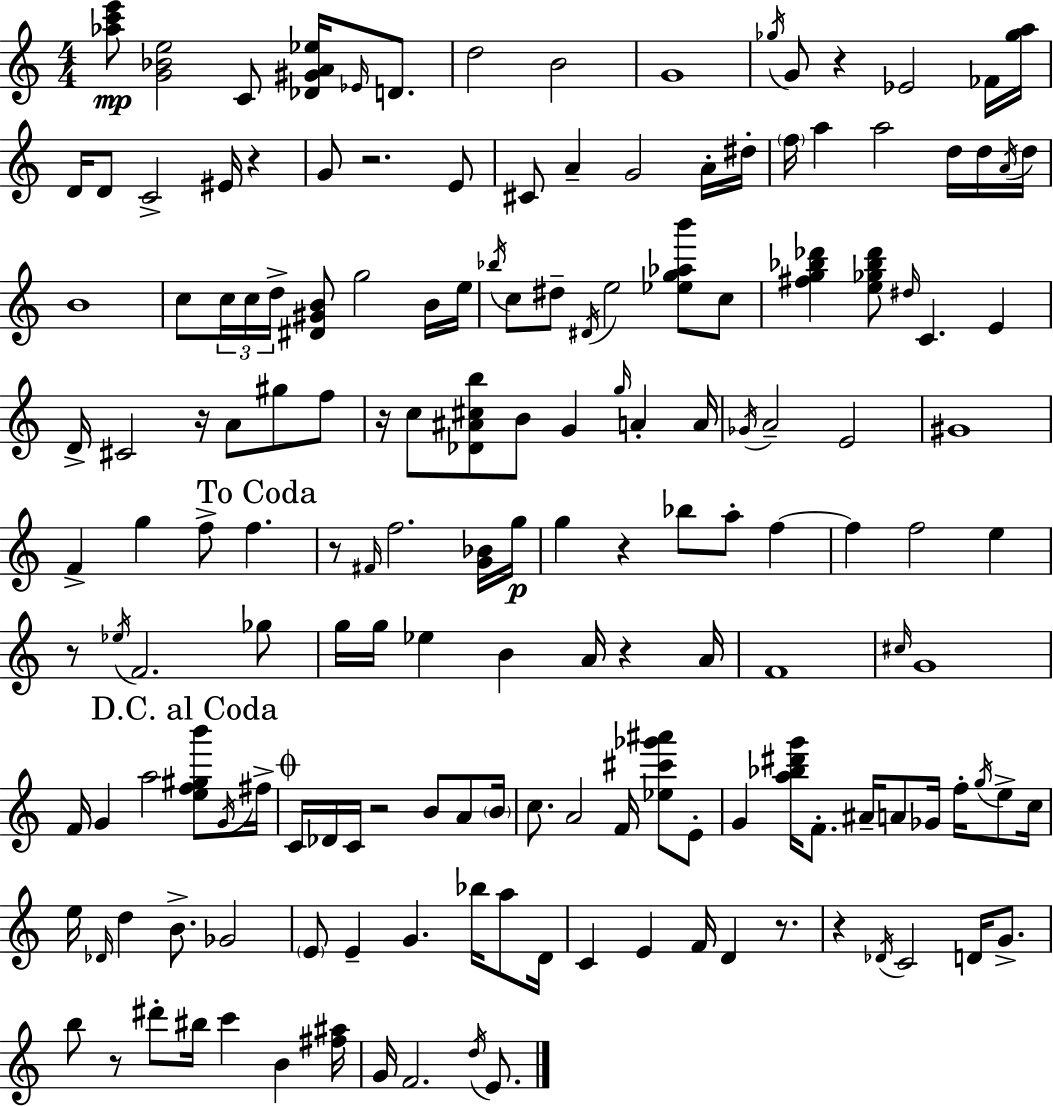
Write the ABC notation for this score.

X:1
T:
M:4/4
L:1/8
K:C
!mp![_ac'e'] [G_Be]4 C [_D^G=A_e]/2 {_E/2} =D3/2 | d4 B4 | G8 | {/_g/2} =G z2 _E4 _F/2 [_ga]/2 |
D/2 D !accent!C4 ^E/2 z2 | G z6 E | ^C !tenuto!A2 G4 .A/2 .^d/2 | f/2 a2 a4 d/2 d/2 {/A/2} d/2 |
B8 | c (3c/2 c/2 !accent!d/2 [^D^GB] =g4 B/2 e/2 | {/_b/2} c !tenuto!^d {/^D/2} e4 [_eg_a=b'] c | [^fg_b_d']2 [e_g_b_d'] {^d/2} C3 E2 |
!accent!D/2 ^C4 z/2 A ^g f | z/2 c [_D^A^cb] B G2 {g/2} .=A2 =A/2 | {/_G/2} !tenuto!A4 E4 | ^G8 |
!accent!F2 g2 !accent!f f3 "^To Coda"| z {^F/2} =f6 [G_B]/2 !p!g/2 | g2 z2 _b .a f2- | f2 f4 e2 |
z {/_e/2} F6 _g | g/2 g/2 _e2 B2 A/2 z2 A/2 | F8 | {^c/2} G8 |
F/2 G2 a4 [ef^gb'] {/=G/2} !accent!^f/2 "^D.C. al Coda"| !coda!C/2 _D/2 C/2 z4 B A B/2 | c3/2 A4 F/2 [_e^c'_g'^a'] .=E | G2 [a_b^d'g']/2 .F3/2 !tenuto!^A/2 =A _G/2 .f/2 {/=g/2} !accent!e c/2 |
e/2 {_D/2} =d2 !accent!B3/2 _G4 | E !tenuto!E2 G3 _b/2 a D/2 | C2 E2 F/2 D2 z3/2 | z2 {/_D/2} C4 =D/2 !accent!G3/2 |
b z .^d' ^b/2 c'2 =B2 [^f^a]/2 | G/2 F6 {/d/2} E3/2 |]